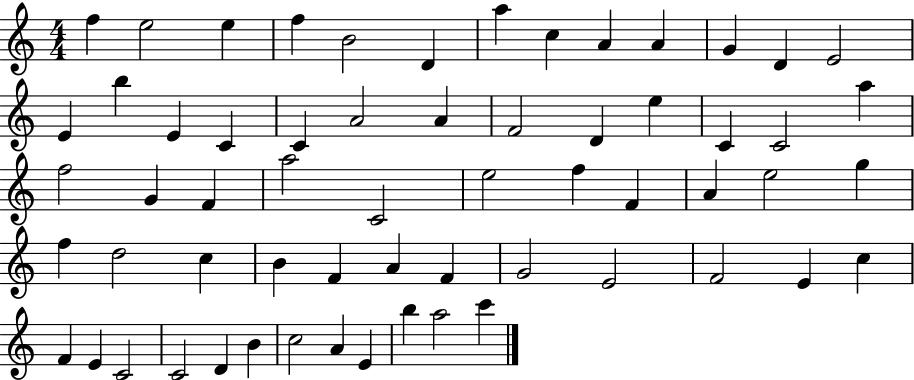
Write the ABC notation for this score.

X:1
T:
M:4/4
L:1/8
K:C
f2 e4 e2 | f2 B4 D2 | a2 c2 A2 A2 | G2 D2 E4 |
E2 b2 E2 C2 | C2 A4 A2 | F4 D2 e2 | C2 C4 a2 |
f4 G2 F2 | a4 C4 | e4 f2 F2 | A2 e4 g2 |
f2 d4 c2 | B2 F2 A2 F2 | G4 E4 | F4 E2 c2 |
F2 E2 C4 | C4 D2 B2 | c4 A2 E2 | b2 a4 c'2 |]